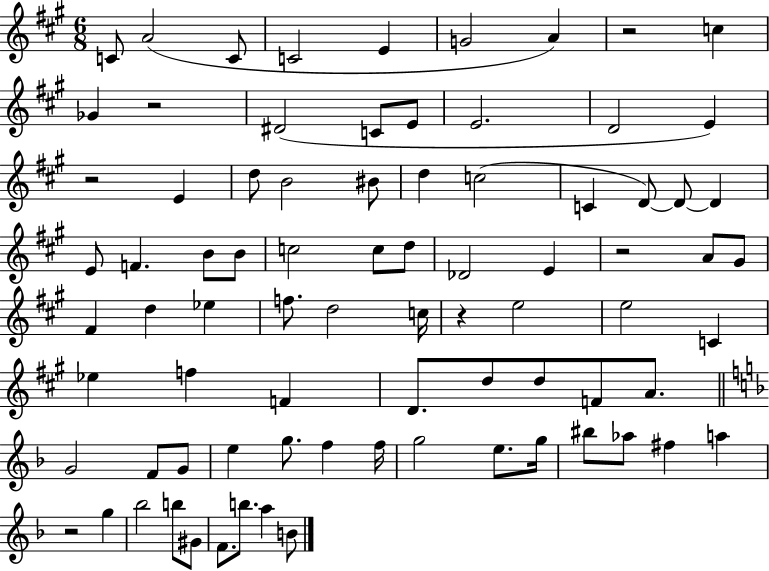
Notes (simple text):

C4/e A4/h C4/e C4/h E4/q G4/h A4/q R/h C5/q Gb4/q R/h D#4/h C4/e E4/e E4/h. D4/h E4/q R/h E4/q D5/e B4/h B#4/e D5/q C5/h C4/q D4/e D4/e D4/q E4/e F4/q. B4/e B4/e C5/h C5/e D5/e Db4/h E4/q R/h A4/e G#4/e F#4/q D5/q Eb5/q F5/e. D5/h C5/s R/q E5/h E5/h C4/q Eb5/q F5/q F4/q D4/e. D5/e D5/e F4/e A4/e. G4/h F4/e G4/e E5/q G5/e. F5/q F5/s G5/h E5/e. G5/s B#5/e Ab5/e F#5/q A5/q R/h G5/q Bb5/h B5/e G#4/e F4/e. B5/e. A5/q B4/e